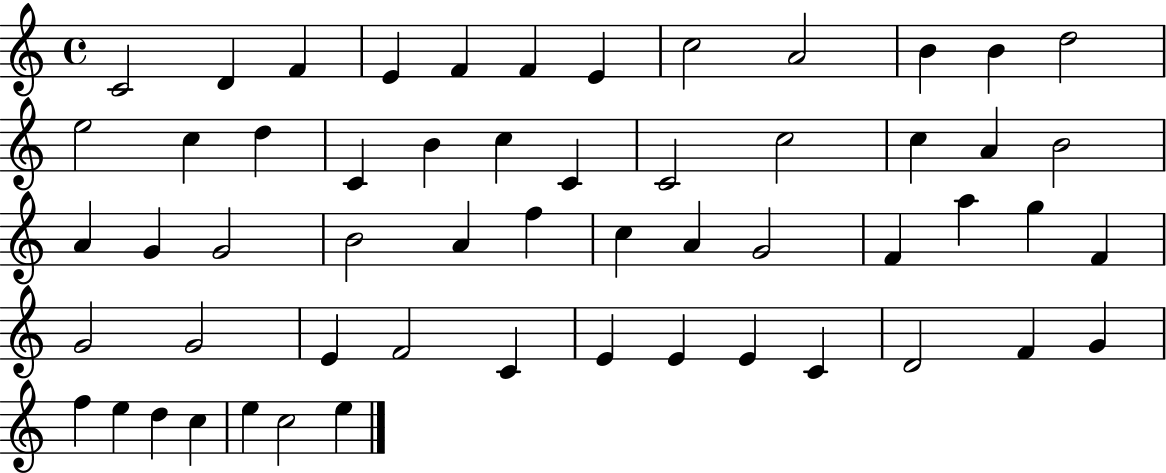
{
  \clef treble
  \time 4/4
  \defaultTimeSignature
  \key c \major
  c'2 d'4 f'4 | e'4 f'4 f'4 e'4 | c''2 a'2 | b'4 b'4 d''2 | \break e''2 c''4 d''4 | c'4 b'4 c''4 c'4 | c'2 c''2 | c''4 a'4 b'2 | \break a'4 g'4 g'2 | b'2 a'4 f''4 | c''4 a'4 g'2 | f'4 a''4 g''4 f'4 | \break g'2 g'2 | e'4 f'2 c'4 | e'4 e'4 e'4 c'4 | d'2 f'4 g'4 | \break f''4 e''4 d''4 c''4 | e''4 c''2 e''4 | \bar "|."
}